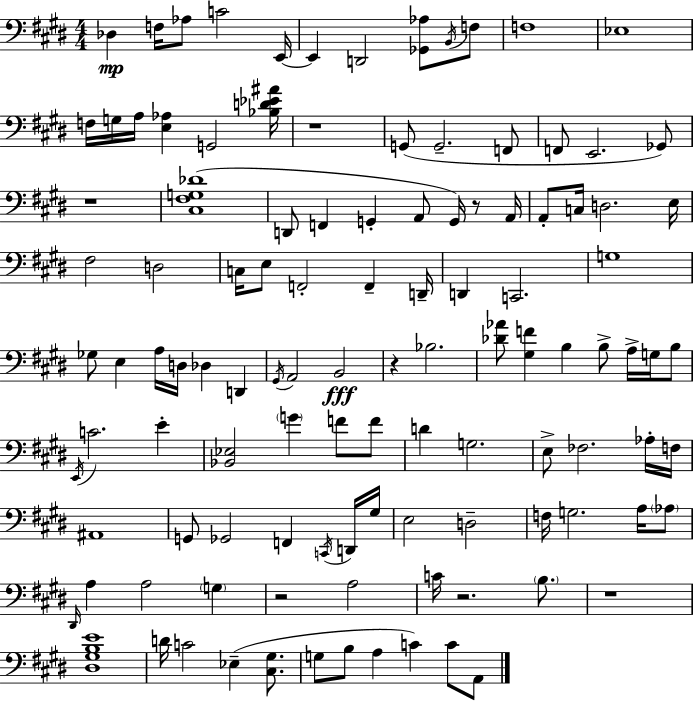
X:1
T:
M:4/4
L:1/8
K:E clef=bass
!mp!_D,2 =F,/2 _A, =C4 E,,/2- | E,,2 =D,,4 [_G,,_A,] {/B,,/2} =F, | =F,8 | _E,8 |
=F,/2 =G,/2 A,/2 [E,_A,]2 =G,,4 [_B,=D_E^A]/2 | z8 | (=G,, !tenuto!=G,,6 =F,, | =F,, E,,6 _G,,) |
z8 | ([C,F,=G,_D]8 | =D,, =F,,2 .=G,,2 A,, =G,,/2) z A,,/2 | .A,, =C,/2 =D,6 E,/2 |
F,4 =D,4 | =C,/2 E, .=F,,4 !tenuto!=F,,2 !tenuto!=D,,/2 | =D,,2 =C,,6 | =G,8 |
_G, E,2 A,/2 =D,/2 _D,2 =D,,2 | {/G,,/2} A,,4 !fff!B,,4 | z2 _B,6 | [_D_A] [G,=F]2 B,2 !accent!B, !accent!=A,/2 =G,/2 B, |
{/E,,/2} =C6 .E2 | [_B,,_E,]4 =G2 =F =F | =D2 =G,6 | !accent!E, _F,6 ._A,/2 =F,/2 |
^A,,8 | =G,, _G,,4 =F,,2 {/=C,,/2} =D,,/2 ^G,/2 | E,4 !tenuto!=D,4 | =F,/2 =G,6 A,/2 _A, |
{D,,/2} A,2 A,4 =G,2 | z4 A,4 | =C/2 z6 B,3/2 | z8 |
[D,G,B,E]8 | =D/2 =C4 (!tenuto!_E,2 [^C,G,]3/2 | =G, B, A,2 =C2) =C A,, |]